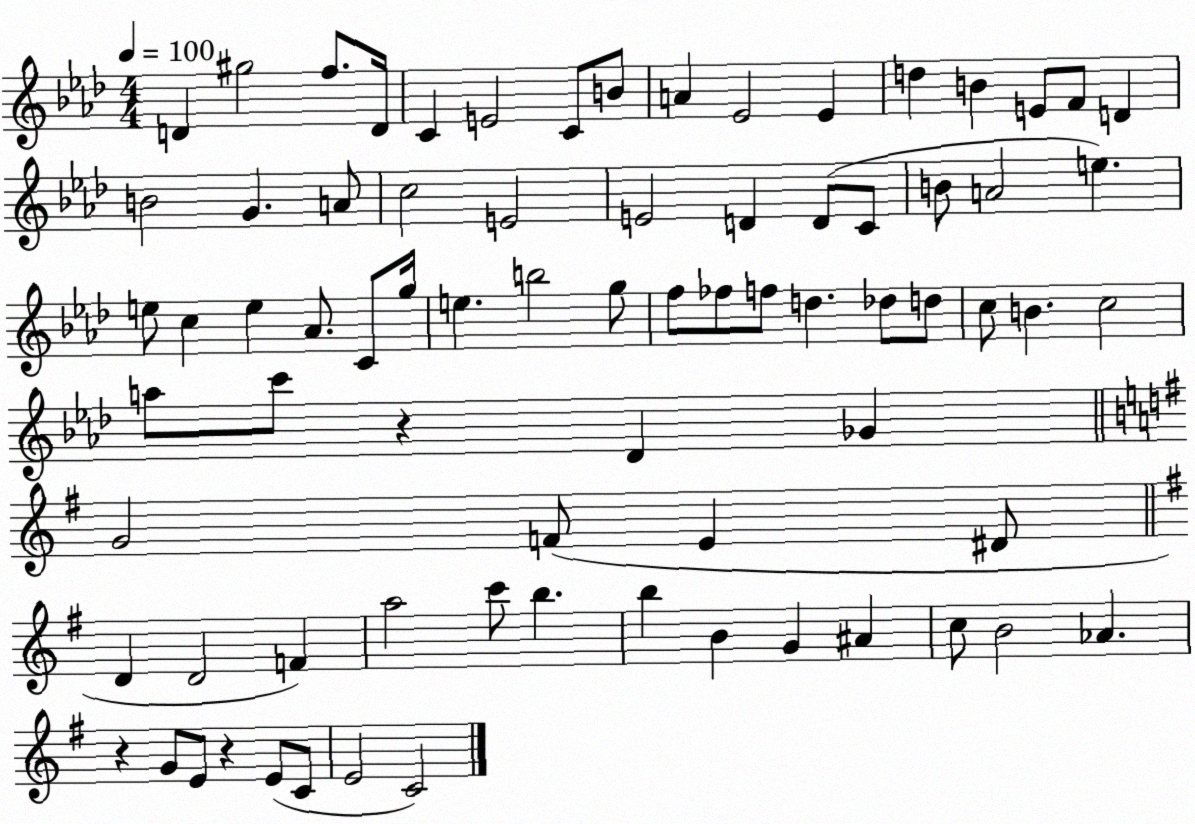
X:1
T:
M:4/4
L:1/8
Q:1/4=100
K:Ab
=D2 ^g4 f3/2 =D/2 | C2 =E4 C =B | =A2 E4 E2 | =d2 =B2 =E F =D2 |
=B4 G3 =A | c4 =E4 | =E4 =D2 (=D C | =B =A4 =e3) |
=e c2 =e2 A3/2 C g/2 | =e3 =b4 g | f _f =f =d3 _d =d | c =B3 c4 |
=a c' z2 D2 _G2 ||
K:G
G4 (=F E2 ^D ||
K:G
D2 D4 =F2) | a4 c' b3 | b2 B2 G2 ^A2 | c B4 _A3 |
z2 G E z2 (E C | E4 C4) |]